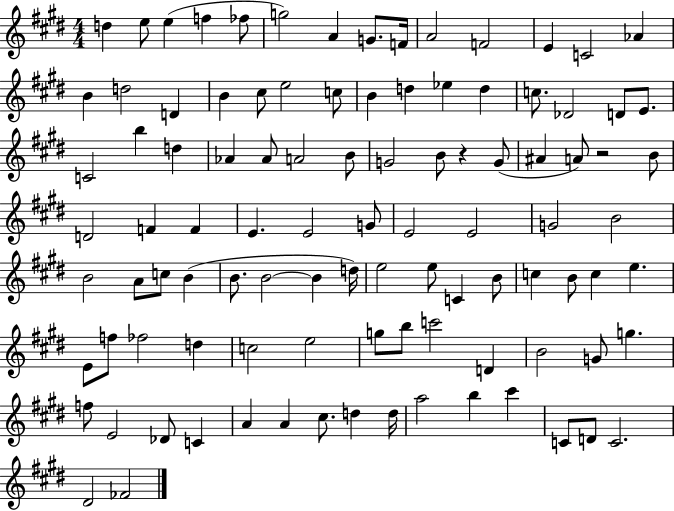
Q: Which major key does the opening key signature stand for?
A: E major